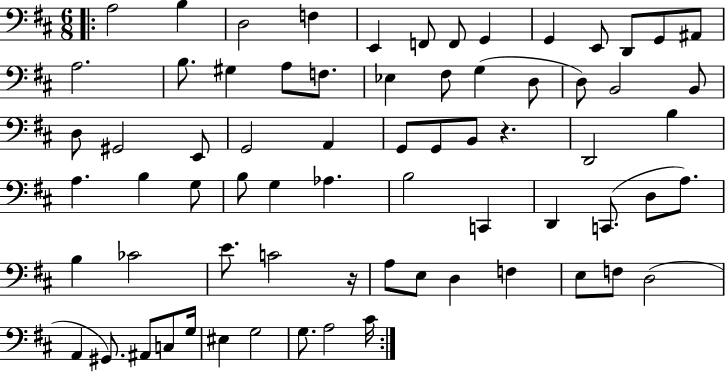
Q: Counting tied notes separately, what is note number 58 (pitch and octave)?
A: D3